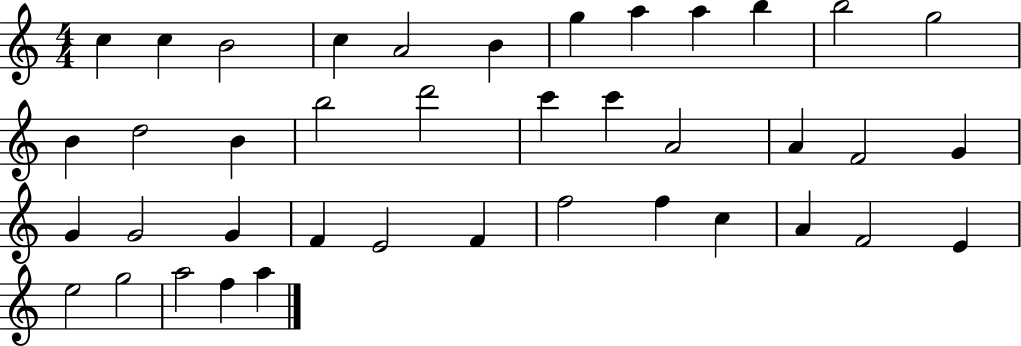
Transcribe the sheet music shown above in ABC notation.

X:1
T:
M:4/4
L:1/8
K:C
c2 c2 B4 | c2 A4 B2 | g2 a2 a2 b2 | b4 g4 |
B2 d4 B2 | b4 d'4 | c'2 c'2 A4 | A2 F4 G2 |
G2 G4 G2 | F2 E4 F2 | f4 f2 c2 | A2 F4 E2 |
e4 g4 | a4 f2 a2 |]